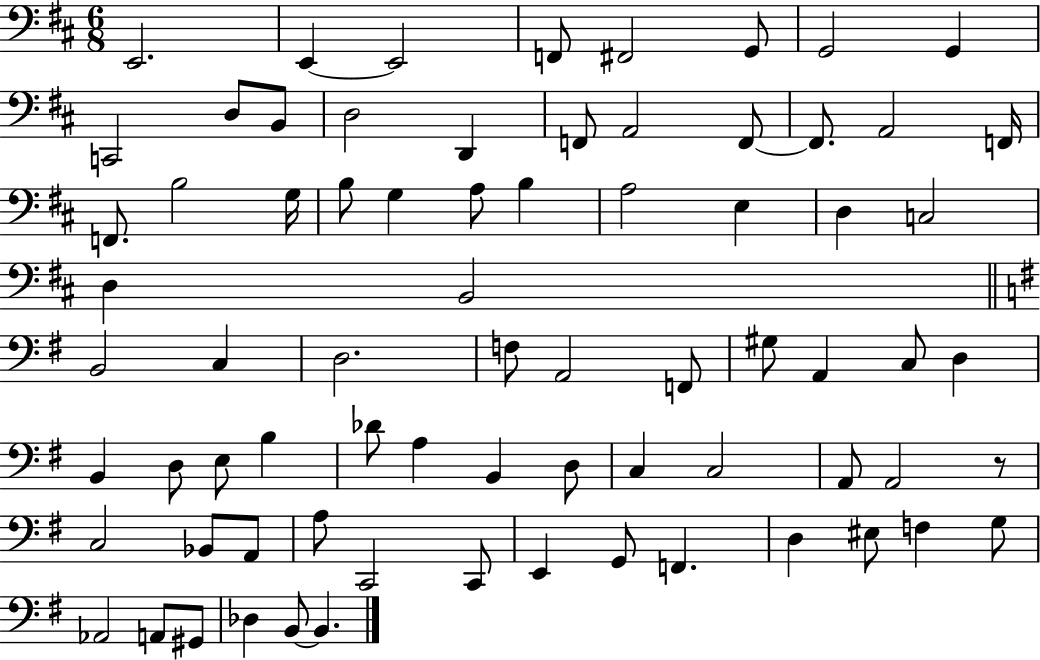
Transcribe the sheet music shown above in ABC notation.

X:1
T:
M:6/8
L:1/8
K:D clef=bass
E,,6 | E,,2- E,,4 | =F,, ^F,,4 G,, | G,,4 G,,2 |
=C,,4 D, B,, | D,4 D,,2 | =F,, A,,4 =F,,- | =F,,3/2 A,,4 =F,,/2 |
=F,,3/2 B,4 G,/2 | B, G,2 A, B,2 | A,4 E,2 | D,2 =C,4 |
D,2 B,,4 ||
K:G clef=bass
B,,4 C,2 | D,6 | =F, A,,4 =F,, | ^G, A,,2 C, D,2 |
B,,2 D, E, B,2 | _D A,2 B,,2 =D, | C,2 C,4 | A,, A,,4 z |
C,4 _B,, A,, | A, C,,4 C,, | E,,2 G,, =F,,3 | D,2 ^E, =F,2 G, |
_A,,4 =A,, ^G,, | _D,2 B,,- B,,3 |]